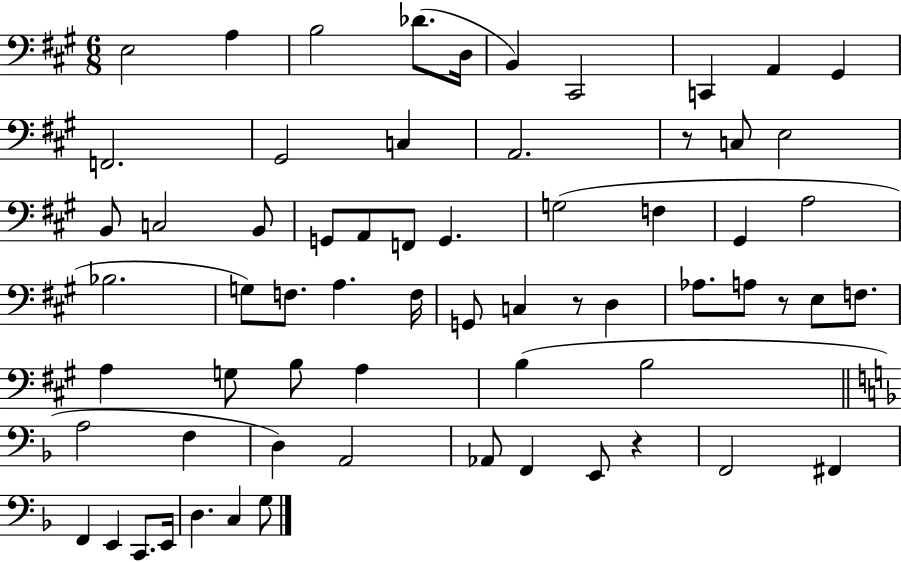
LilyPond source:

{
  \clef bass
  \numericTimeSignature
  \time 6/8
  \key a \major
  e2 a4 | b2 des'8.( d16 | b,4) cis,2 | c,4 a,4 gis,4 | \break f,2. | gis,2 c4 | a,2. | r8 c8 e2 | \break b,8 c2 b,8 | g,8 a,8 f,8 g,4. | g2( f4 | gis,4 a2 | \break bes2. | g8) f8. a4. f16 | g,8 c4 r8 d4 | aes8. a8 r8 e8 f8. | \break a4 g8 b8 a4 | b4( b2 | \bar "||" \break \key f \major a2 f4 | d4) a,2 | aes,8 f,4 e,8 r4 | f,2 fis,4 | \break f,4 e,4 c,8. e,16 | d4. c4 g8 | \bar "|."
}